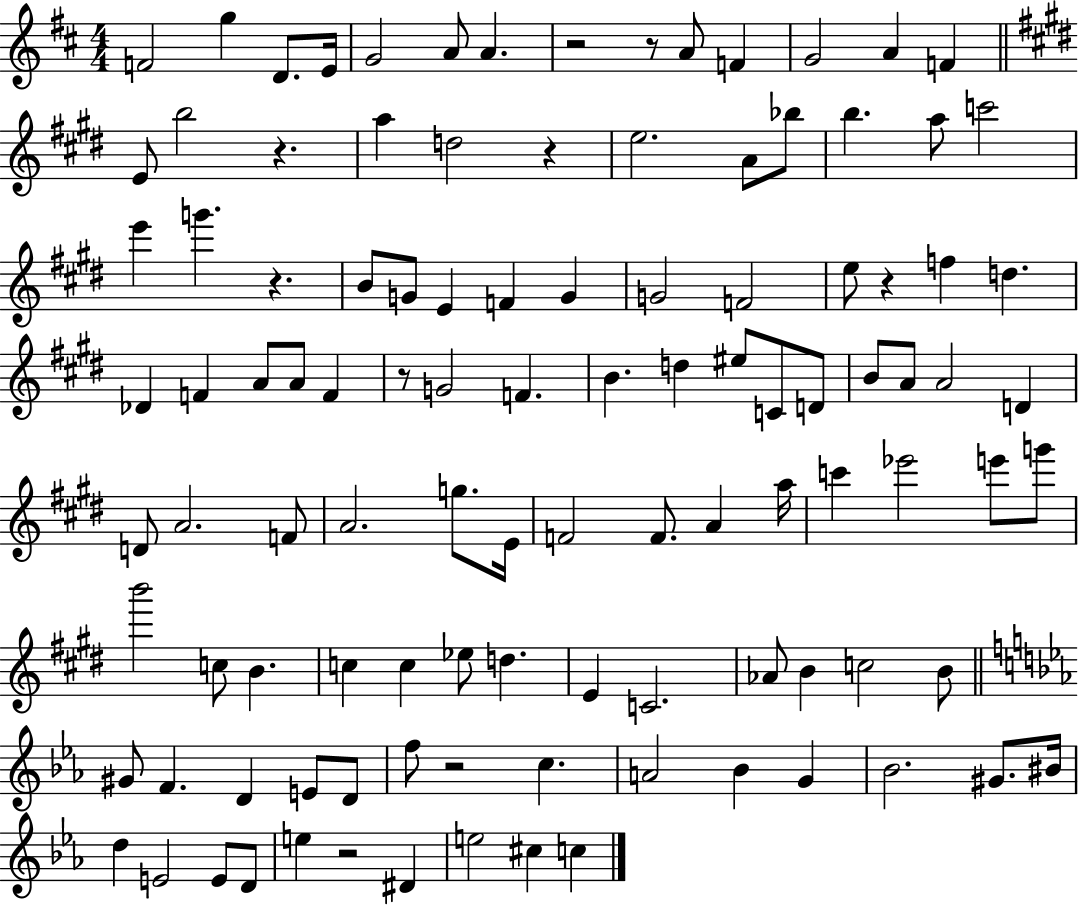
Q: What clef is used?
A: treble